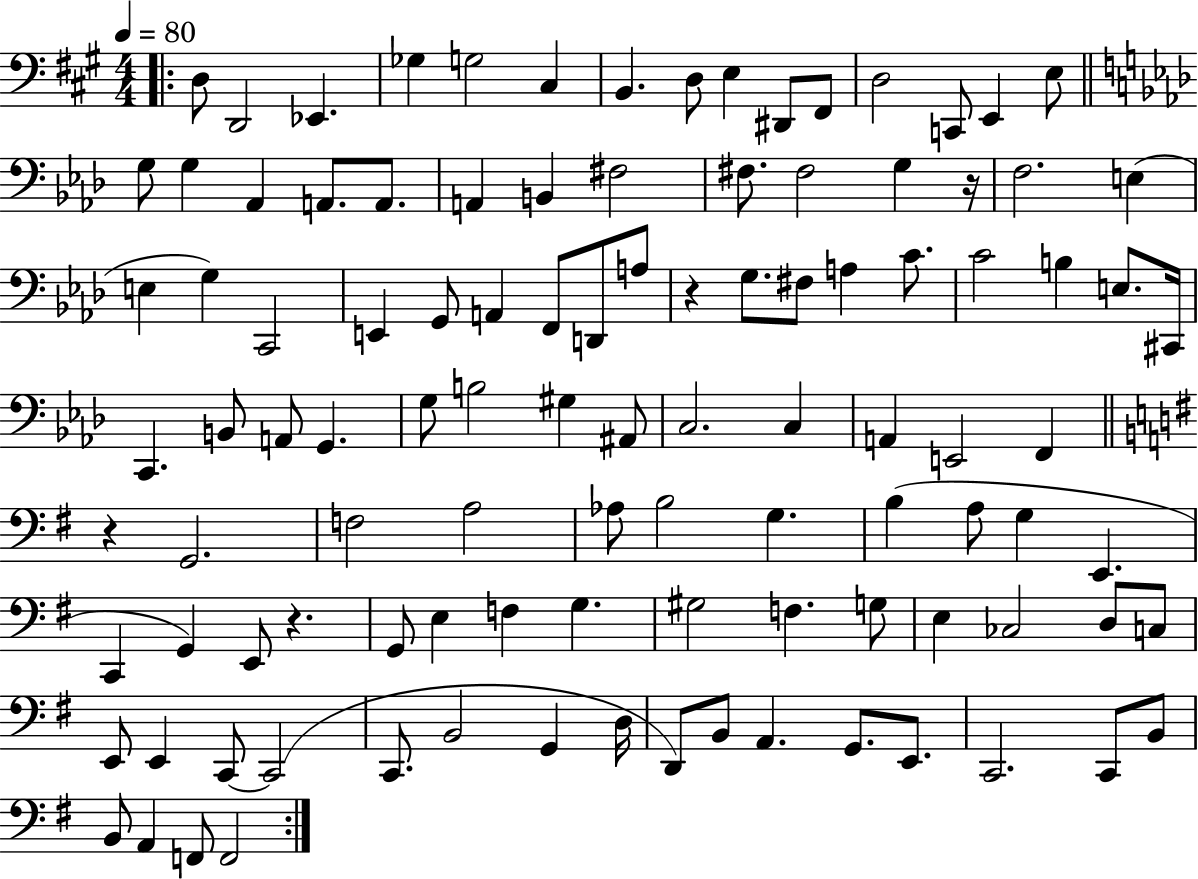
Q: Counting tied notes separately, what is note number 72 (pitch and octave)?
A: G2